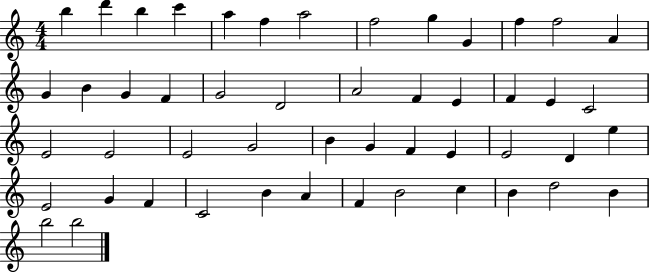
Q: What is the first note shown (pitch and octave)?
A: B5